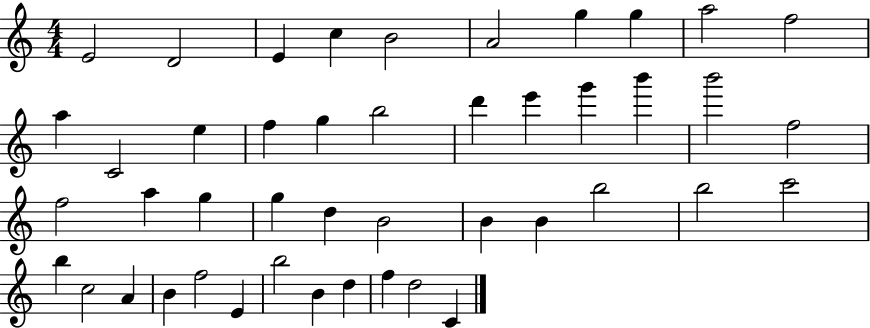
{
  \clef treble
  \numericTimeSignature
  \time 4/4
  \key c \major
  e'2 d'2 | e'4 c''4 b'2 | a'2 g''4 g''4 | a''2 f''2 | \break a''4 c'2 e''4 | f''4 g''4 b''2 | d'''4 e'''4 g'''4 b'''4 | b'''2 f''2 | \break f''2 a''4 g''4 | g''4 d''4 b'2 | b'4 b'4 b''2 | b''2 c'''2 | \break b''4 c''2 a'4 | b'4 f''2 e'4 | b''2 b'4 d''4 | f''4 d''2 c'4 | \break \bar "|."
}